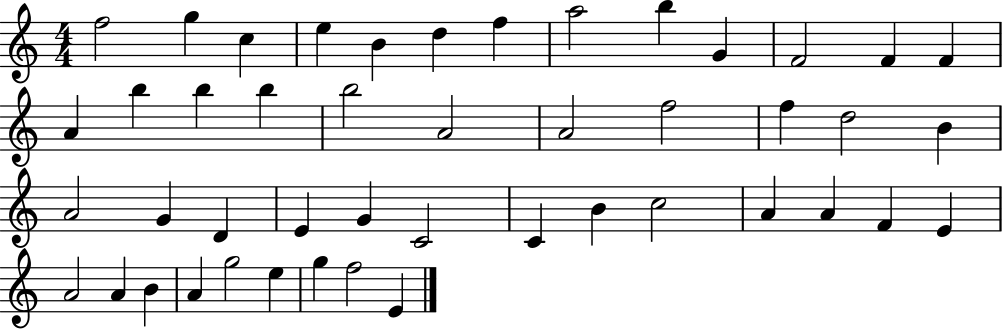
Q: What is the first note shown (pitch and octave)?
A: F5